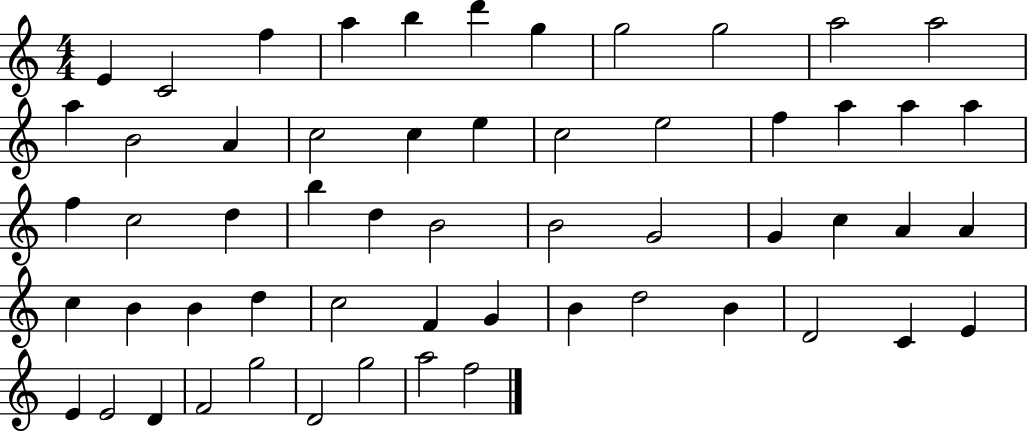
{
  \clef treble
  \numericTimeSignature
  \time 4/4
  \key c \major
  e'4 c'2 f''4 | a''4 b''4 d'''4 g''4 | g''2 g''2 | a''2 a''2 | \break a''4 b'2 a'4 | c''2 c''4 e''4 | c''2 e''2 | f''4 a''4 a''4 a''4 | \break f''4 c''2 d''4 | b''4 d''4 b'2 | b'2 g'2 | g'4 c''4 a'4 a'4 | \break c''4 b'4 b'4 d''4 | c''2 f'4 g'4 | b'4 d''2 b'4 | d'2 c'4 e'4 | \break e'4 e'2 d'4 | f'2 g''2 | d'2 g''2 | a''2 f''2 | \break \bar "|."
}